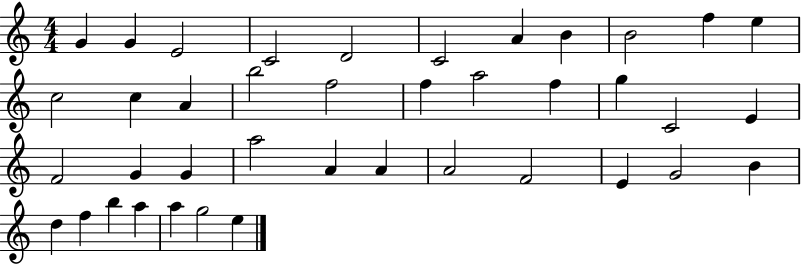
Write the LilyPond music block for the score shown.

{
  \clef treble
  \numericTimeSignature
  \time 4/4
  \key c \major
  g'4 g'4 e'2 | c'2 d'2 | c'2 a'4 b'4 | b'2 f''4 e''4 | \break c''2 c''4 a'4 | b''2 f''2 | f''4 a''2 f''4 | g''4 c'2 e'4 | \break f'2 g'4 g'4 | a''2 a'4 a'4 | a'2 f'2 | e'4 g'2 b'4 | \break d''4 f''4 b''4 a''4 | a''4 g''2 e''4 | \bar "|."
}